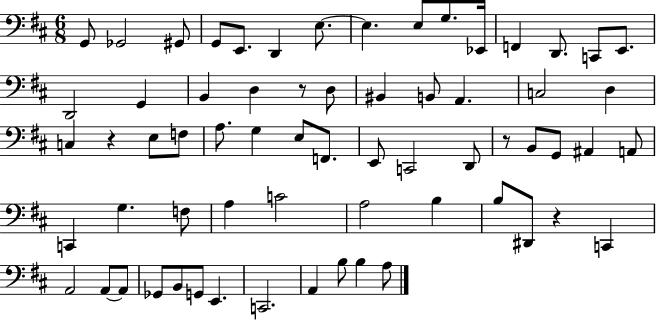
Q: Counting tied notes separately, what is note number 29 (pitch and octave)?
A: A3